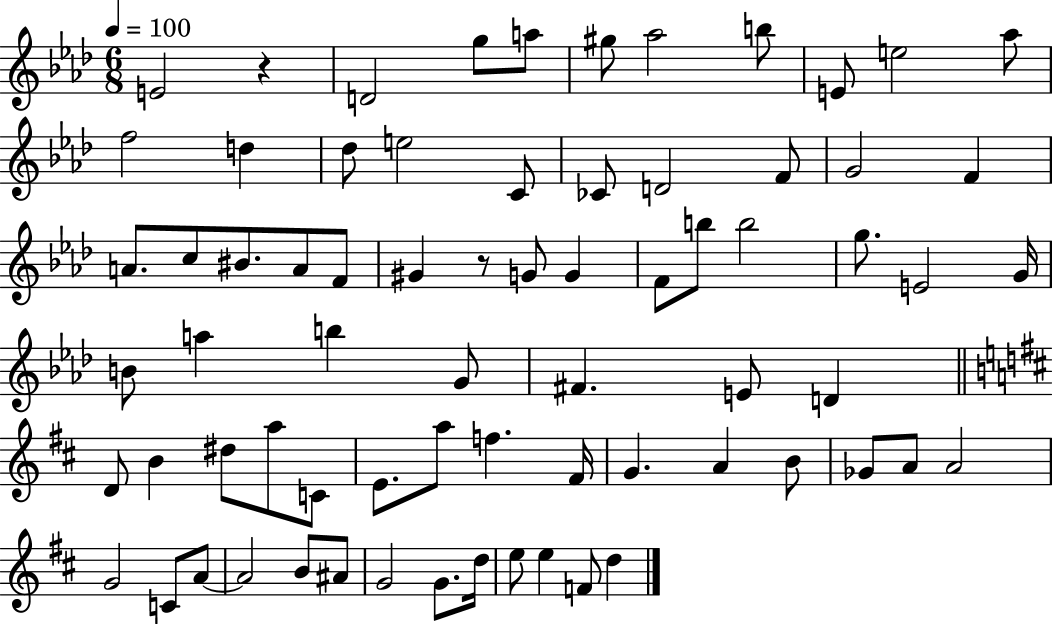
E4/h R/q D4/h G5/e A5/e G#5/e Ab5/h B5/e E4/e E5/h Ab5/e F5/h D5/q Db5/e E5/h C4/e Cb4/e D4/h F4/e G4/h F4/q A4/e. C5/e B#4/e. A4/e F4/e G#4/q R/e G4/e G4/q F4/e B5/e B5/h G5/e. E4/h G4/s B4/e A5/q B5/q G4/e F#4/q. E4/e D4/q D4/e B4/q D#5/e A5/e C4/e E4/e. A5/e F5/q. F#4/s G4/q. A4/q B4/e Gb4/e A4/e A4/h G4/h C4/e A4/e A4/h B4/e A#4/e G4/h G4/e. D5/s E5/e E5/q F4/e D5/q